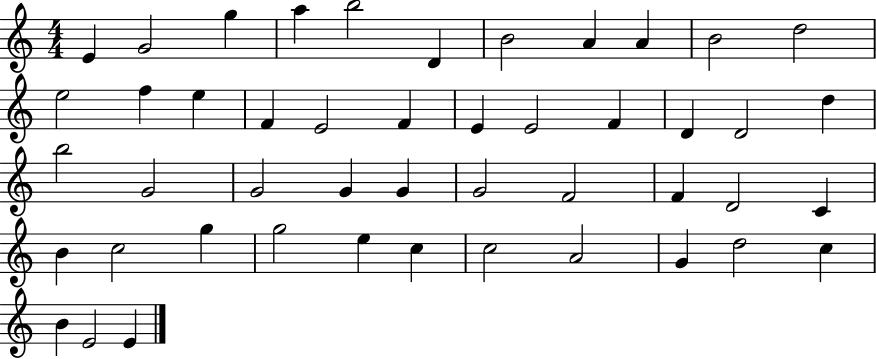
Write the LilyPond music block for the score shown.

{
  \clef treble
  \numericTimeSignature
  \time 4/4
  \key c \major
  e'4 g'2 g''4 | a''4 b''2 d'4 | b'2 a'4 a'4 | b'2 d''2 | \break e''2 f''4 e''4 | f'4 e'2 f'4 | e'4 e'2 f'4 | d'4 d'2 d''4 | \break b''2 g'2 | g'2 g'4 g'4 | g'2 f'2 | f'4 d'2 c'4 | \break b'4 c''2 g''4 | g''2 e''4 c''4 | c''2 a'2 | g'4 d''2 c''4 | \break b'4 e'2 e'4 | \bar "|."
}